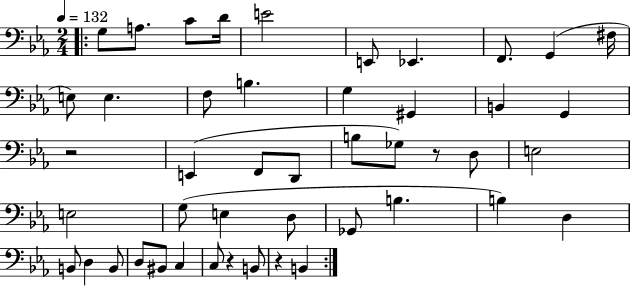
X:1
T:
M:2/4
L:1/8
Q:1/4=132
K:Eb clef=bass
|: G, =A,3/2 C D/2 | =E4 | =E,, _E,,3 | F,,3/2 (G,,2 ^F,/2 |
=E,) =E,3 | F, =B,3 | G,2 ^G,,2 | =B,,2 G,,2 |
z4 | (=E,,2 F,, D,, | =B, _G,) z D, | =E,4 |
=E,4 | (G, =E,2 D, | _G,, =B,3 | =B,2) D,2 |
=B,, D,2 =B,, | D, ^B,, C,2 | C, z2 =B,, | z2 =B,,2 :|